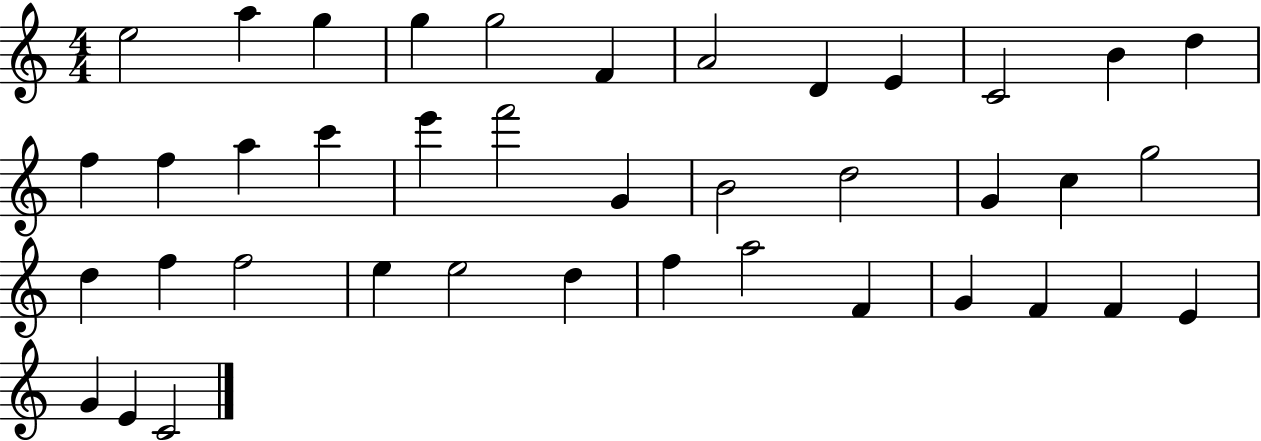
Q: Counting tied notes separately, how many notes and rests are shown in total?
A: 40